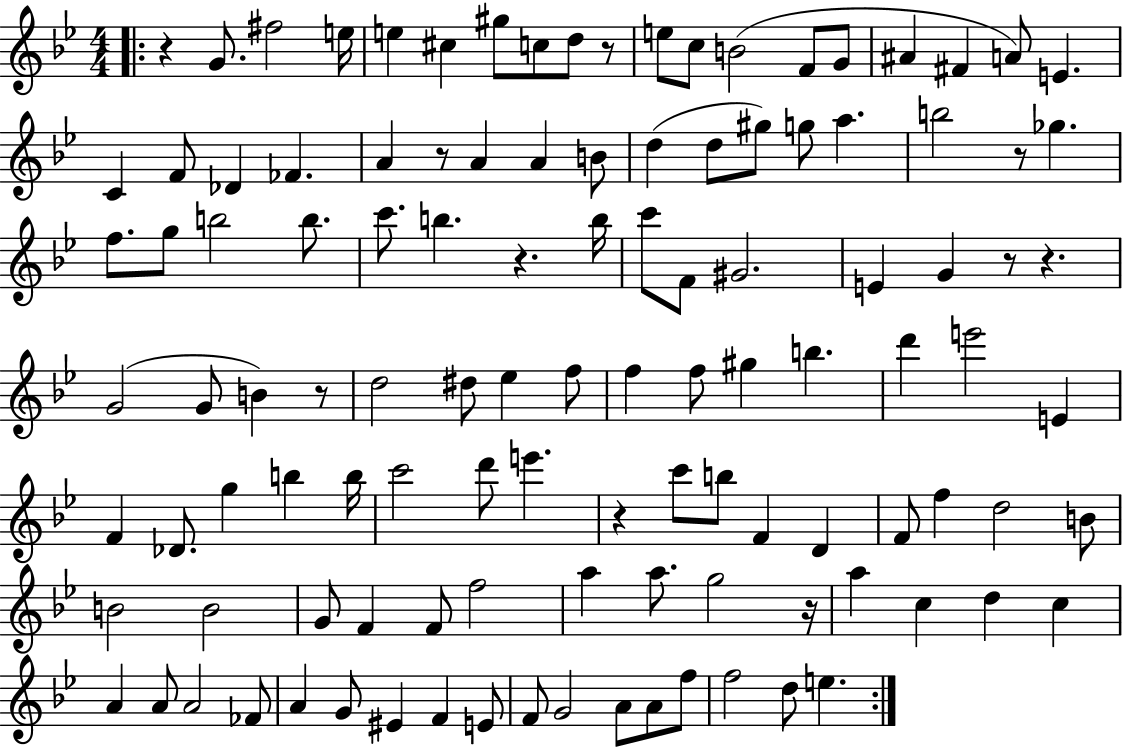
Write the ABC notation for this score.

X:1
T:
M:4/4
L:1/8
K:Bb
|: z2 G3/2 ^f4 =e/2 | =e2 ^c2 ^g =c d z | =e c (=B4 F G | ^A2 ^F2 =A) =E3 |
C2 F _D2 _F3 | A2 z A2 A2 =B | (d2 d ^g) =g a3 | =b4 z _g3 |
f3/2 g =b4 =b3/2 | c'3/2 =b3 z3 =b/2 | c' F ^G6 | =E2 G2 z z3 |
(G4 G =B2) z | d4 ^d e2 f | f2 f ^g2 =b3 | d'2 =e'4 =E2 |
F2 _D3/2 g2 =b2 =b/2 | c'4 d' =e'3 | z2 c' =b F2 D2 | F f2 d4 =B |
=B4 =B4 | G F2 F f4 | a2 a3/2 g4 z/2 | a2 c2 d2 c2 |
A2 A A4 _F | A2 G ^E2 F2 =E | F G4 A A f | f4 d =e3 :|